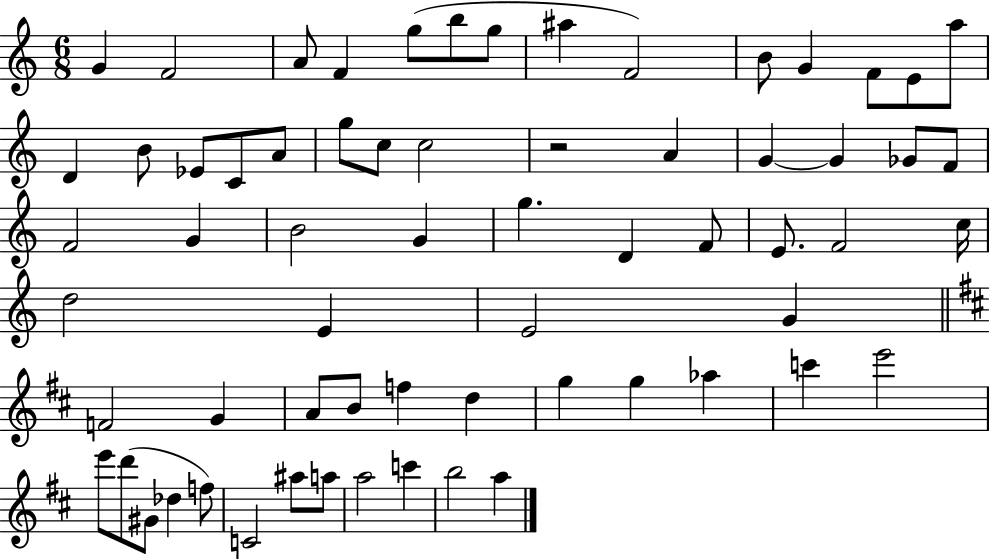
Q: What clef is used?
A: treble